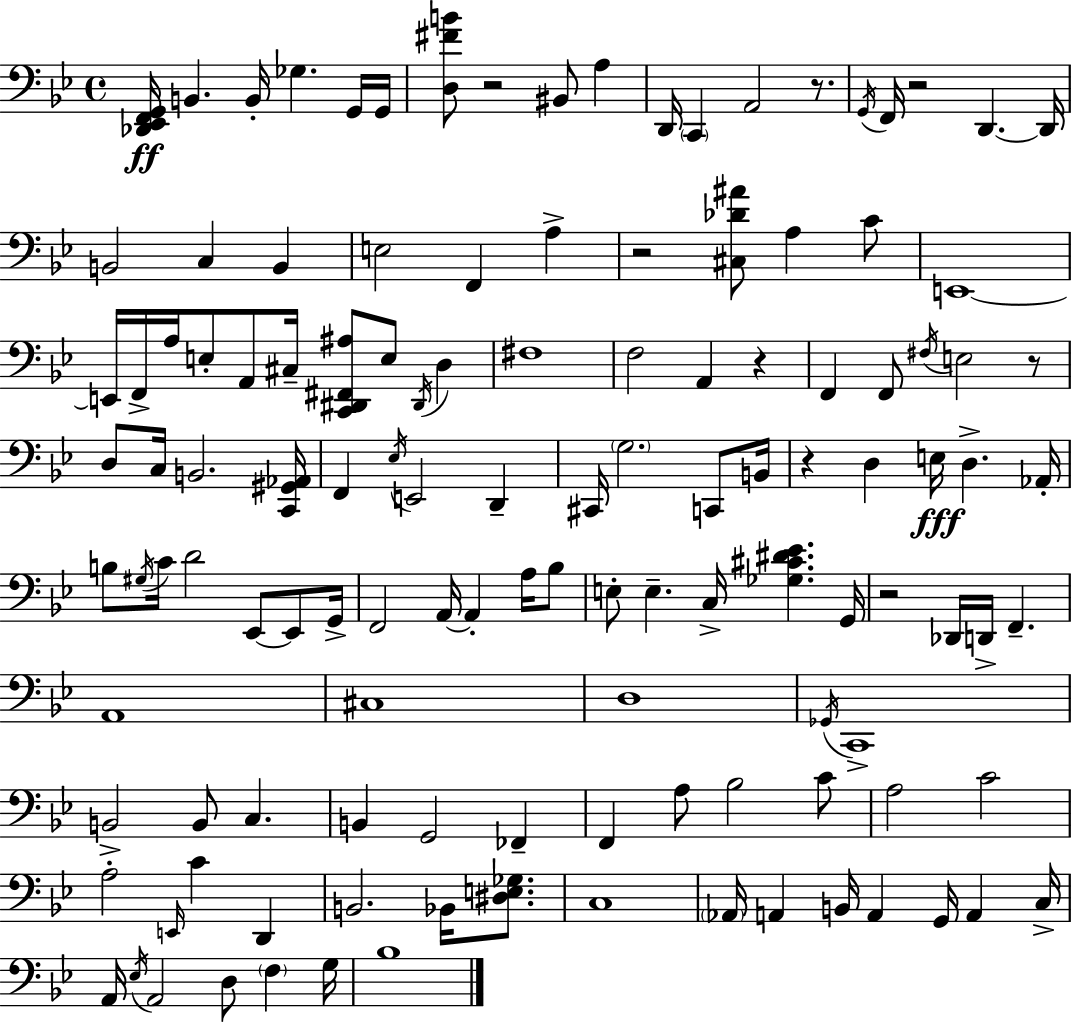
[Db2,Eb2,F2,G2]/s B2/q. B2/s Gb3/q. G2/s G2/s [D3,F#4,B4]/e R/h B#2/e A3/q D2/s C2/q A2/h R/e. {G2/s} F2/s R/h D2/q. D2/s B2/h C3/q B2/q E3/h F2/q A3/q R/h [C#3,Db4,A#4]/e A3/q C4/e E2/w E2/s F2/s A3/s E3/e A2/e C#3/s [C2,D#2,F#2,A#3]/e E3/e {D#2/s} D3/q F#3/w F3/h A2/q R/q F2/q F2/e {F#3/s} E3/h R/e D3/e C3/s B2/h. [C2,G#2,Ab2]/s F2/q {Eb3/s} E2/h D2/q C#2/s G3/h. C2/e B2/s R/q D3/q E3/s D3/q. Ab2/s B3/e {G#3/s} C4/s D4/h Eb2/e Eb2/e G2/s F2/h A2/s A2/q A3/s Bb3/e E3/e E3/q. C3/s [Gb3,C#4,D#4,Eb4]/q. G2/s R/h Db2/s D2/s F2/q. A2/w C#3/w D3/w {Gb2/s} C2/w B2/h B2/e C3/q. B2/q G2/h Fb2/q F2/q A3/e Bb3/h C4/e A3/h C4/h A3/h {E2/s} C4/q D2/q B2/h. Bb2/s [D#3,E3,Gb3]/e. C3/w Ab2/s A2/q B2/s A2/q G2/s A2/q C3/s A2/s {Eb3/s} A2/h D3/e F3/q G3/s Bb3/w